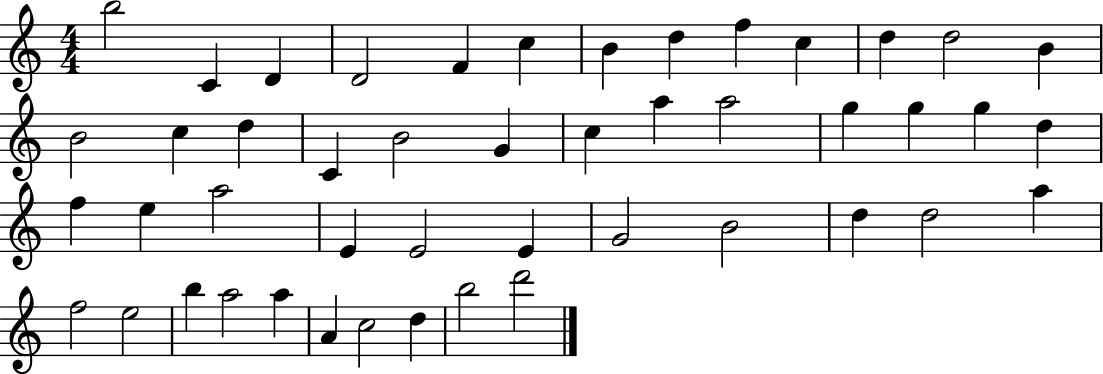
B5/h C4/q D4/q D4/h F4/q C5/q B4/q D5/q F5/q C5/q D5/q D5/h B4/q B4/h C5/q D5/q C4/q B4/h G4/q C5/q A5/q A5/h G5/q G5/q G5/q D5/q F5/q E5/q A5/h E4/q E4/h E4/q G4/h B4/h D5/q D5/h A5/q F5/h E5/h B5/q A5/h A5/q A4/q C5/h D5/q B5/h D6/h